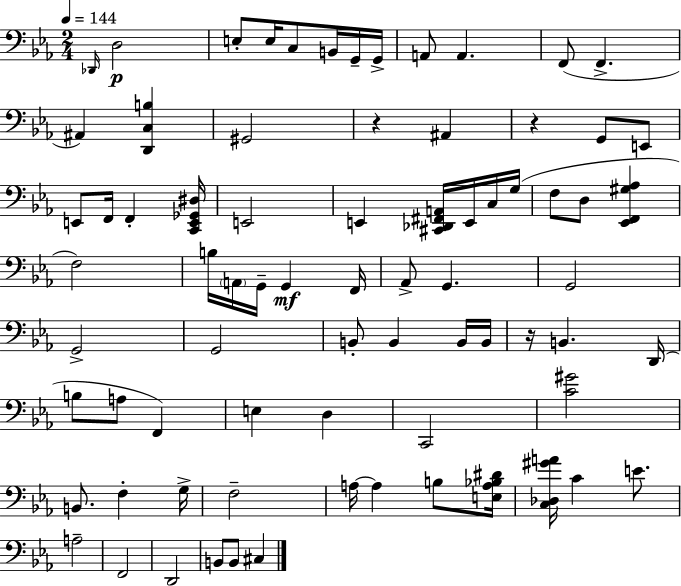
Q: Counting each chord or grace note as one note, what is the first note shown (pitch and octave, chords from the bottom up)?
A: Db2